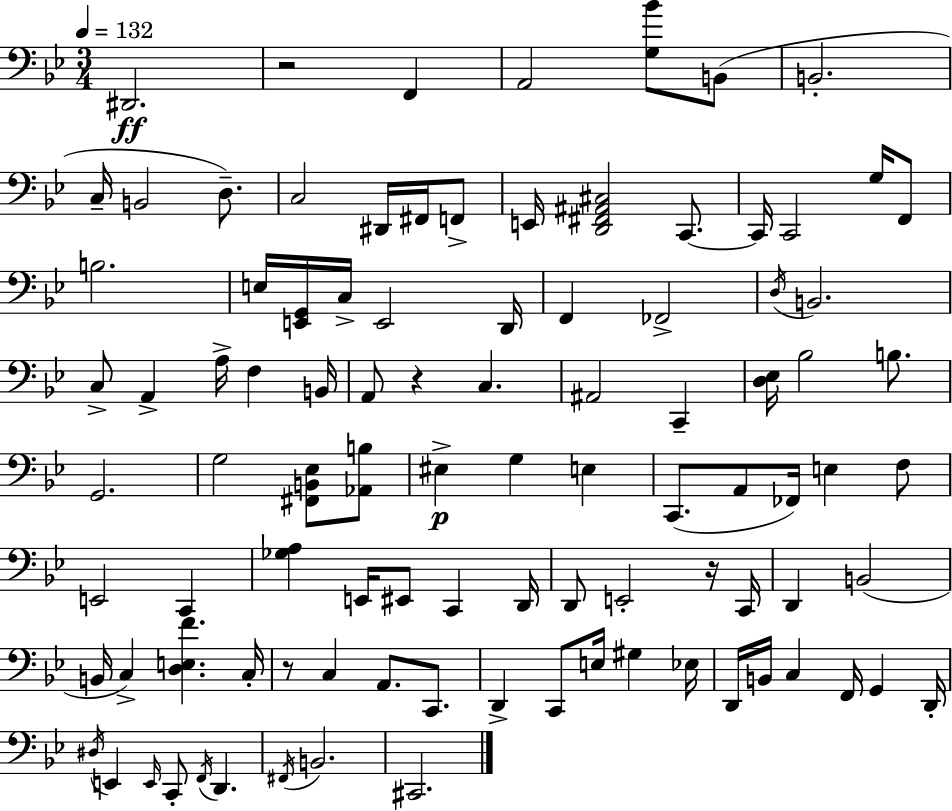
X:1
T:
M:3/4
L:1/8
Q:1/4=132
K:Gm clef=bass
!ff!^D,,6 | z4 F,,2 | A,,4 [G,B] (=B,, | .=B,,6 |
!tenuto!C,/2 =B,,4 !tenuto!D,3/2) | C,4 ^D,,/2 ^F,,/2 !accent!=F,, | =E,,/2 [D,,^F,,^A,,^C,]4 =C,,3/2- | C,,/2 C,,4 G,/2 F,, |
=B,6 | =E,/2 [=E,,G,,]/2 !accent!C,/2 =E,,4 D,,/2 | F,,2 !accent!_F,,4 | {/D,/2} =B,,6 |
!accent!C, !accent!A,,2 !accent!A,/2 F,2 =B,,/2 | A,, z2 C,3 | ^A,,4 !tenuto!C,,2 | [D,E,]/2 B,4 =B,3/2 |
G,,6 | G,4 [^F,,=B,,E,] [_A,,=B,] | !p!!accent!^E,2 G,2 =E,2 | (C,,3/2 A,, _F,,/2) =E,2 =F, |
=E,,4 C,,2 | [_G,A,]2 =E,,/2 ^E,, C,,2 D,,/2 | D,, .=E,,4 z/2 C,,/2 | D,,2 (=B,,4 |
=B,,/2 !accent!C,2) [D,=E,F]3 .C,/2 | z C,2 A,,3/2 C,,3/2 | !accent!D,,2 C,, =E,/2 ^G,2 _E,/2 | D,,/2 =B,,/2 C,2 F,,/2 G,,2 .D,,/2 |
{/^D,/2} =E,,2 {=E,,/2} .C,, {/F,,/2} =D,,3 | {/^F,,/2} =B,,6 | ^C,,6 |]